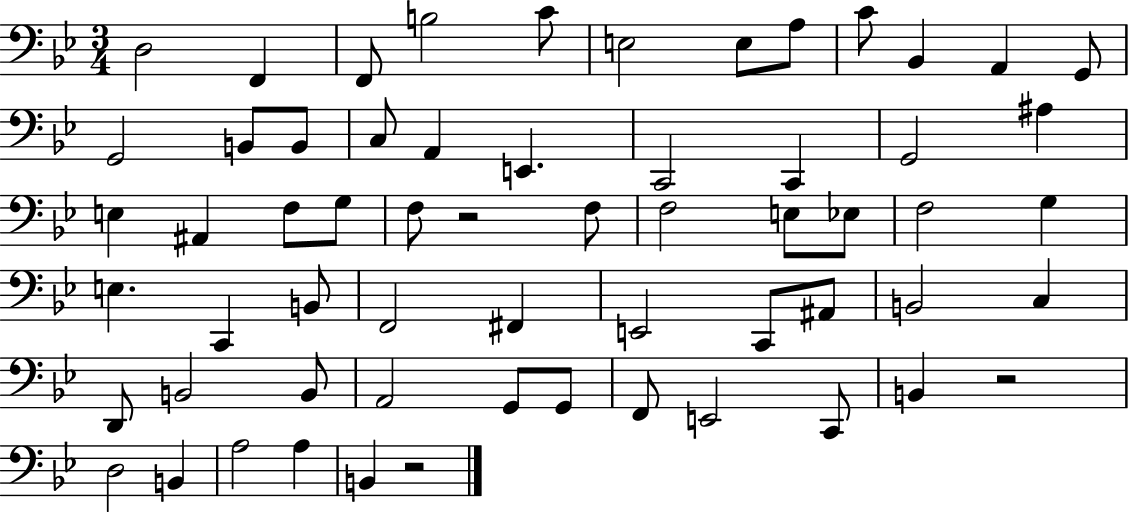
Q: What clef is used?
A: bass